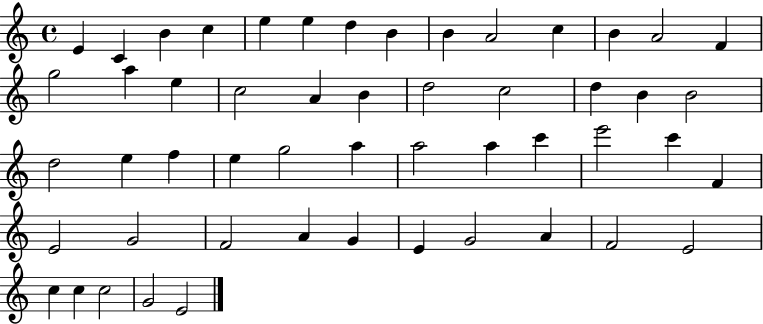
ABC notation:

X:1
T:
M:C
L:1/8
K:C
E2 C2 B2 c2 | e2 e2 d2 B2 | B2 A4 c2 | B2 A4 F2 |
g4 a2 e2 | c4 A2 B2 | d4 c4 | d2 B2 B4 |
d4 e2 f2 | e2 g4 a2 | a4 a2 c'2 | e'4 c'2 F2 |
E4 G4 | F4 A2 G2 | E2 G4 A2 | F4 E4 |
c2 c2 c4 | G4 E4 |]